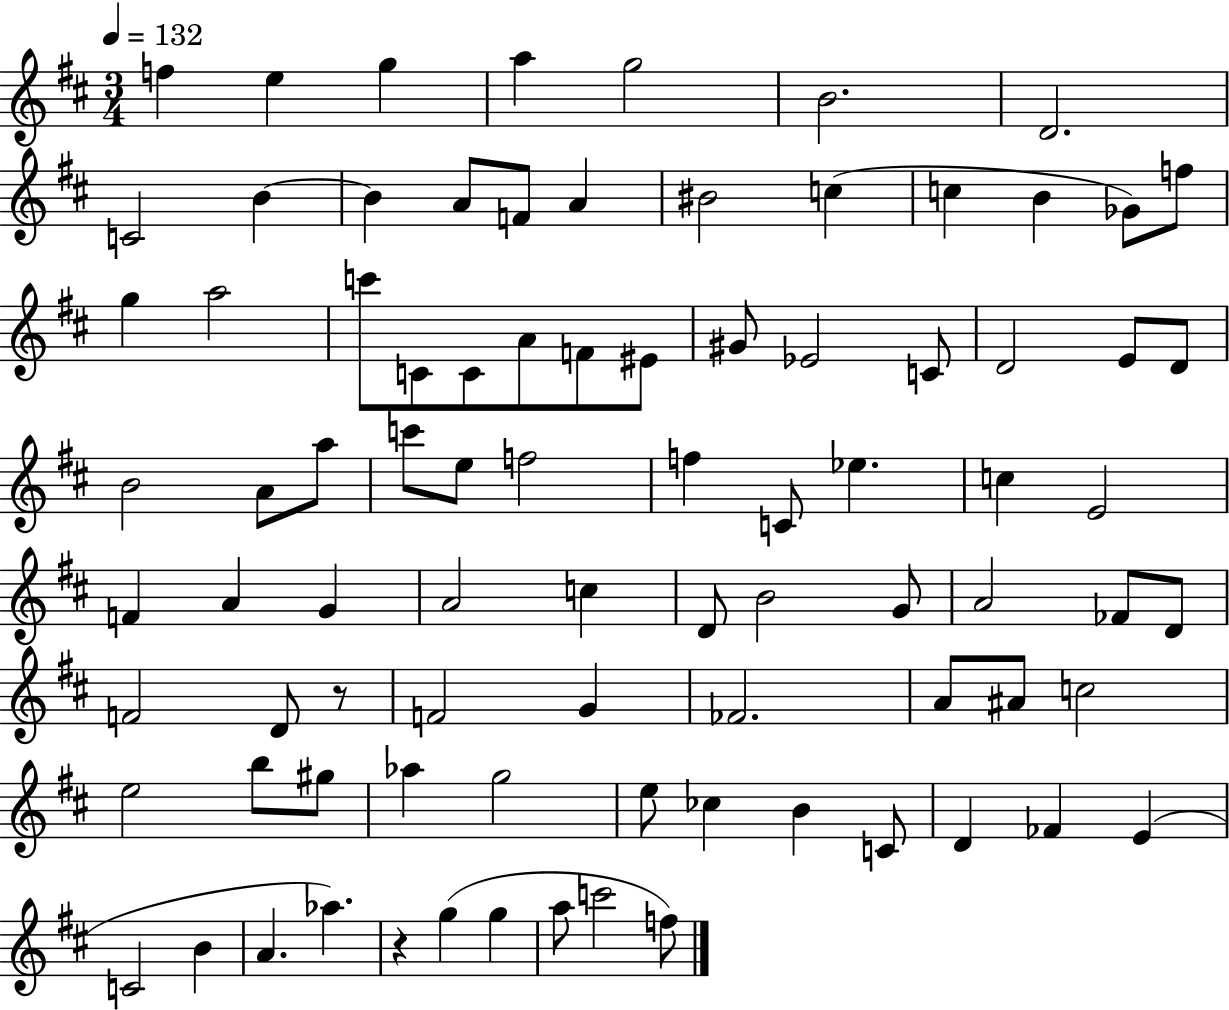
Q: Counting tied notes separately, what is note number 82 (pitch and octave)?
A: A5